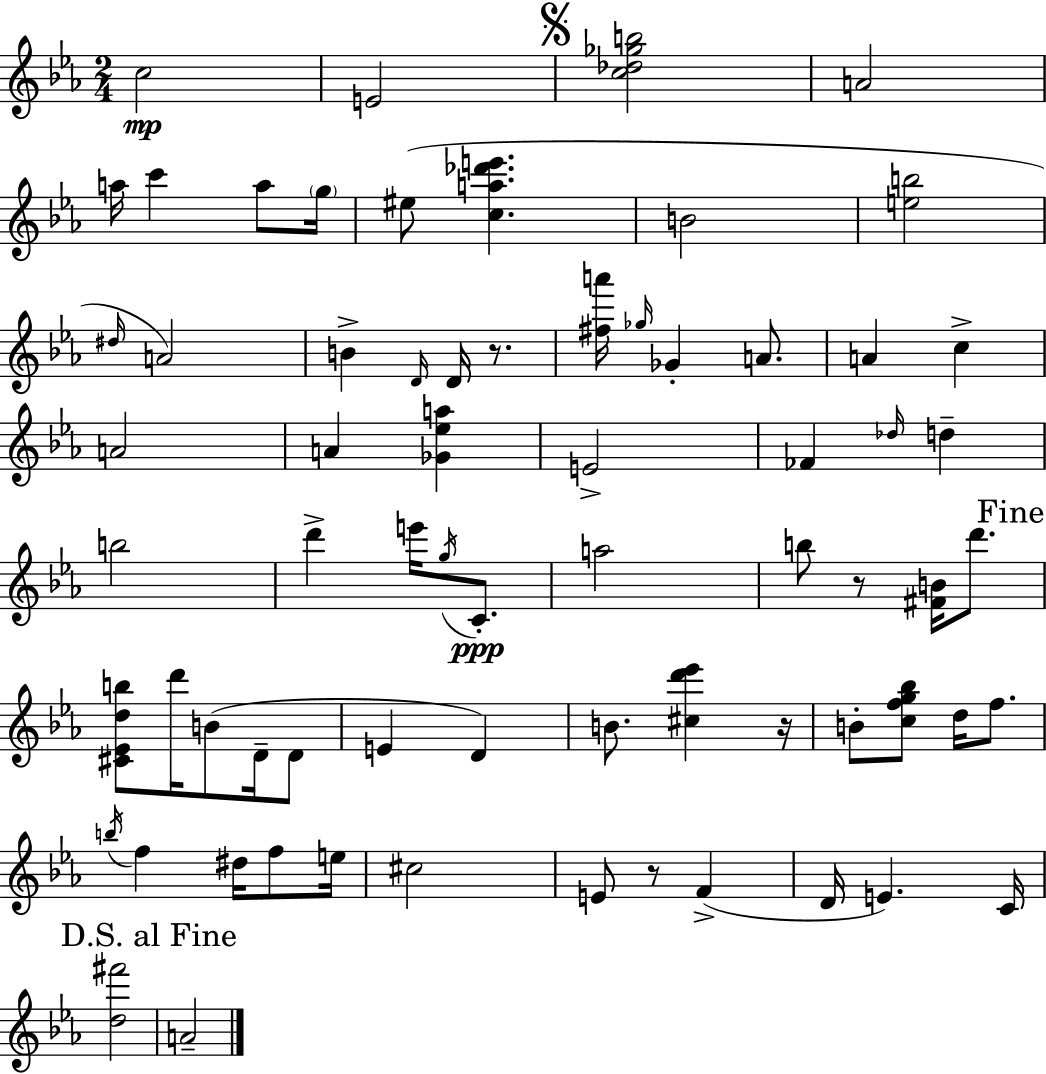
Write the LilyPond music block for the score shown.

{
  \clef treble
  \numericTimeSignature
  \time 2/4
  \key c \minor
  c''2\mp | e'2 | \mark \markup { \musicglyph "scripts.segno" } <c'' des'' ges'' b''>2 | a'2 | \break a''16 c'''4 a''8 \parenthesize g''16 | eis''8( <c'' a'' des''' e'''>4. | b'2 | <e'' b''>2 | \break \grace { dis''16 }) a'2 | b'4-> \grace { d'16 } d'16 r8. | <fis'' a'''>16 \grace { ges''16 } ges'4-. a'8. | a'4 c''4-> | \break a'2 | a'4 <ges' ees'' a''>4 | e'2-> | fes'4 \grace { des''16 } d''4-- | \break b''2 | d'''4-> e'''16 \acciaccatura { g''16 }\ppp c'8.-. | a''2 | b''8 r8 <fis' b'>16 d'''8. | \break \once \override Score.RehearsalMark.break-visibility = #begin-of-line-invisible \once \override Score.RehearsalMark.self-alignment-X = #RIGHT \mark "Fine" <cis' ees' d'' b''>8 d'''16 b'8( d'16-- d'8 | e'4 d'4) | b'8. <cis'' d''' ees'''>4 r16 | b'8-. <c'' f'' g'' bes''>8 d''16 f''8. | \break \acciaccatura { b''16 } f''4 dis''16 f''8 e''16 | cis''2 | e'8 r8 f'4->( | d'16 e'4.) c'16 | \break <d'' fis'''>2 | a'2-- | \once \override Score.RehearsalMark.break-visibility = #begin-of-line-invisible \once \override Score.RehearsalMark.self-alignment-X = #RIGHT \mark "D.S. al Fine" \bar "|."
}